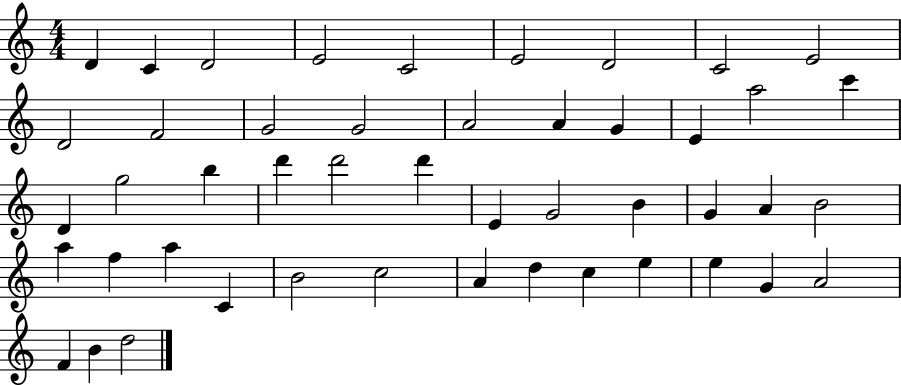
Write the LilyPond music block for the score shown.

{
  \clef treble
  \numericTimeSignature
  \time 4/4
  \key c \major
  d'4 c'4 d'2 | e'2 c'2 | e'2 d'2 | c'2 e'2 | \break d'2 f'2 | g'2 g'2 | a'2 a'4 g'4 | e'4 a''2 c'''4 | \break d'4 g''2 b''4 | d'''4 d'''2 d'''4 | e'4 g'2 b'4 | g'4 a'4 b'2 | \break a''4 f''4 a''4 c'4 | b'2 c''2 | a'4 d''4 c''4 e''4 | e''4 g'4 a'2 | \break f'4 b'4 d''2 | \bar "|."
}